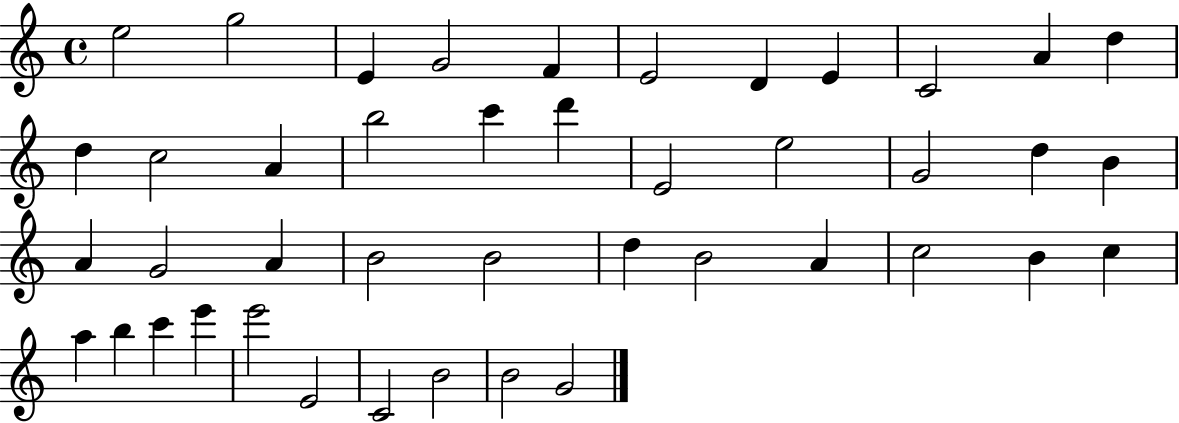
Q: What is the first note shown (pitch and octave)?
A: E5